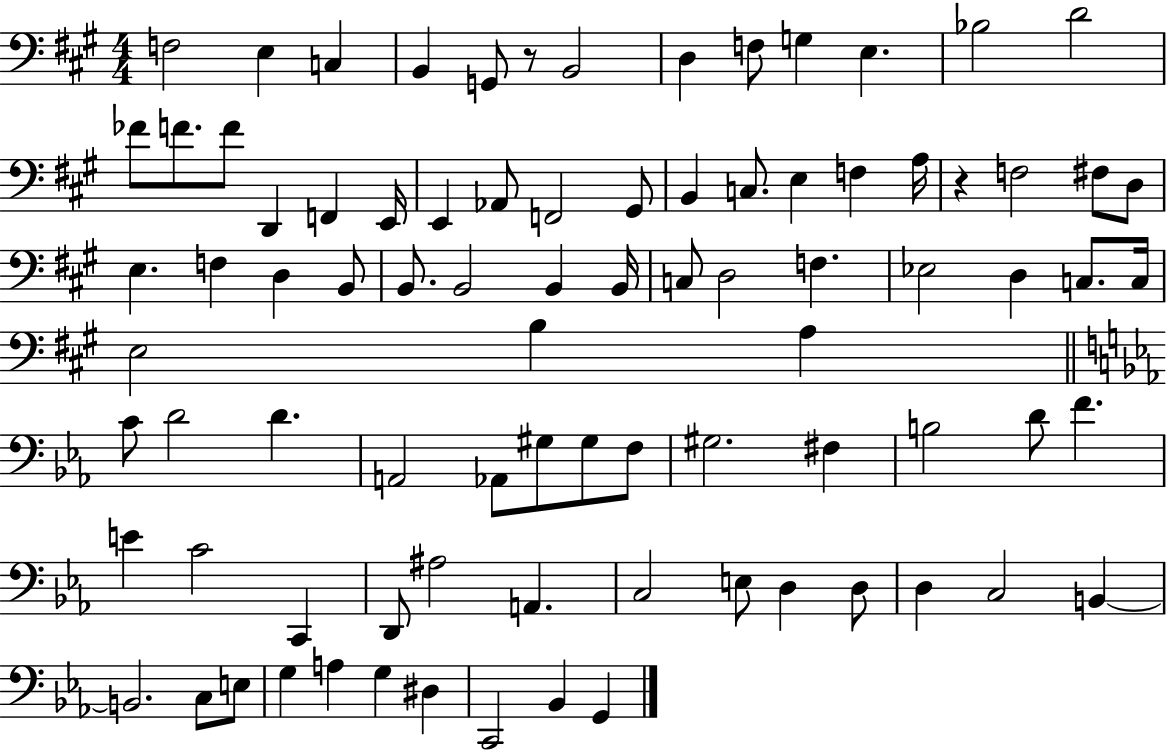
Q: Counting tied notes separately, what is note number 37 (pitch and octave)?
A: B2